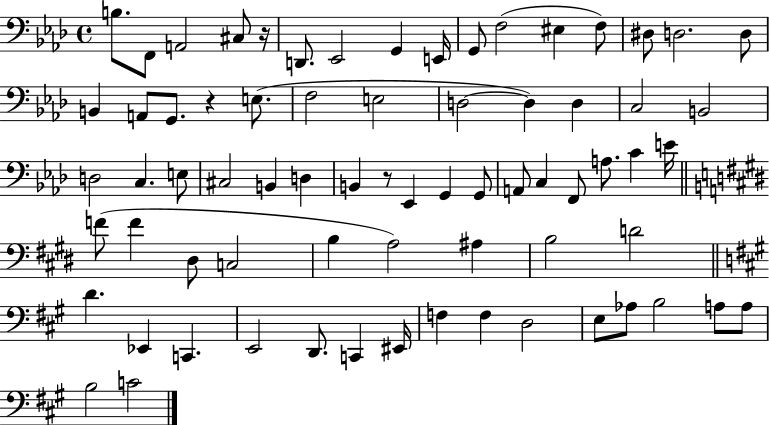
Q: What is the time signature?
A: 4/4